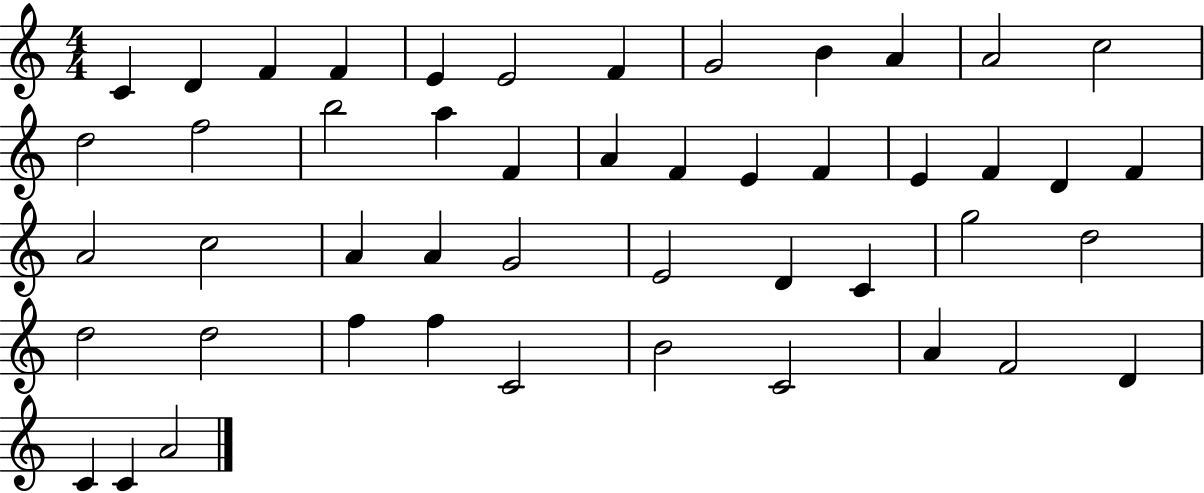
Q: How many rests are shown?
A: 0